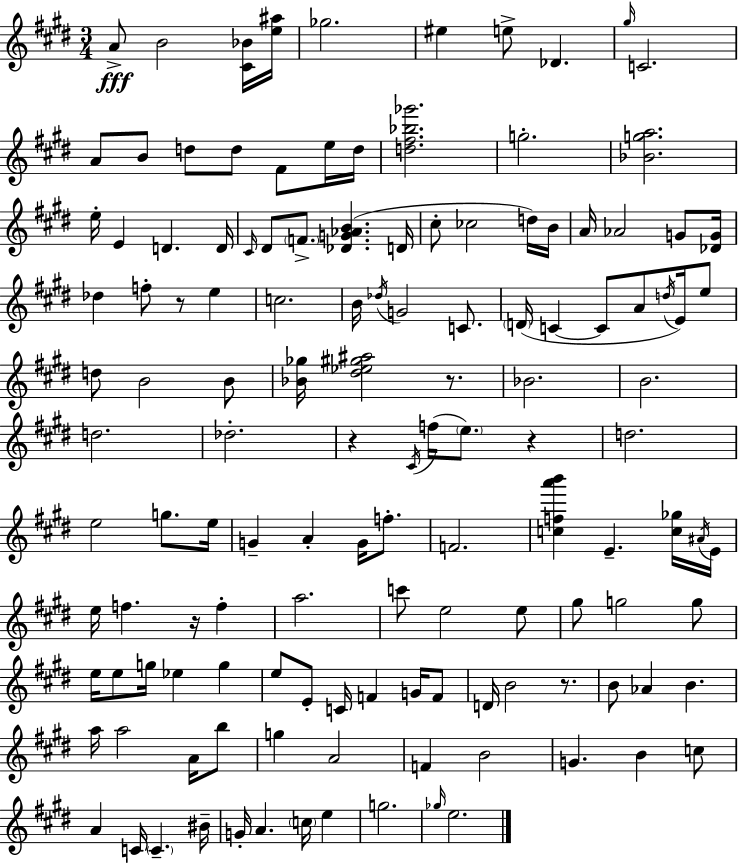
X:1
T:
M:3/4
L:1/8
K:E
!fff!!accent!A B4 [C_B]/2 [e^a]/2 | _g6 | ^e2 !accent!=e _D3 | {g/2} =C6 |
A B =d =d F e/2 =d/2 | [=df_b_g']6 | .=g6 | [_B=ga]6 |
.e/2 E2 =D3 =D/2 | {C/2} D !accent!=F3/2 ([_D=G_AB]3 =D/2 | .c _c4 =d/2) B/2 | A/2 _A4 =G [_D=G]/2 |
_d2 .=f z e2 | =c6 | B/2 {/_d/2} =G4 =C3/2 | (=D/2 =C2- =C A {/=d/2} E/2) e |
=d B4 B | [_B_g]/2 [d_e^g^a]4 z3/2 | _B6 | B6 |
=d6 | ._d6 | z2 {/C/2} (=f/2 e3/2) z2 | =d6 |
e4 =g3/2 e/2 | !tenuto!=G2 .A2 =G/2 .=f3/2 | =F6 | [=c=fa'b']2 !tenuto!E3 [=c_g]/2 {/^A/2} E/2 |
e/2 =f3 z/2 .=f2 | a6 | =c' e4 e | g =g4 =g |
e/2 e =g/2 _e2 =g2 | e .E =C/2 =F2 =G/2 =F | =D/2 B4 z3/2 | B _A2 B3 |
a/2 a4 A/2 b | =g2 A4 | =F2 B4 | =G3 B2 =c |
A2 =C/2 !tenuto!=C3 !tenuto!^B/2 | .=G/2 A3 =c/2 e2 | =g6 | {_g/2} e6 |]